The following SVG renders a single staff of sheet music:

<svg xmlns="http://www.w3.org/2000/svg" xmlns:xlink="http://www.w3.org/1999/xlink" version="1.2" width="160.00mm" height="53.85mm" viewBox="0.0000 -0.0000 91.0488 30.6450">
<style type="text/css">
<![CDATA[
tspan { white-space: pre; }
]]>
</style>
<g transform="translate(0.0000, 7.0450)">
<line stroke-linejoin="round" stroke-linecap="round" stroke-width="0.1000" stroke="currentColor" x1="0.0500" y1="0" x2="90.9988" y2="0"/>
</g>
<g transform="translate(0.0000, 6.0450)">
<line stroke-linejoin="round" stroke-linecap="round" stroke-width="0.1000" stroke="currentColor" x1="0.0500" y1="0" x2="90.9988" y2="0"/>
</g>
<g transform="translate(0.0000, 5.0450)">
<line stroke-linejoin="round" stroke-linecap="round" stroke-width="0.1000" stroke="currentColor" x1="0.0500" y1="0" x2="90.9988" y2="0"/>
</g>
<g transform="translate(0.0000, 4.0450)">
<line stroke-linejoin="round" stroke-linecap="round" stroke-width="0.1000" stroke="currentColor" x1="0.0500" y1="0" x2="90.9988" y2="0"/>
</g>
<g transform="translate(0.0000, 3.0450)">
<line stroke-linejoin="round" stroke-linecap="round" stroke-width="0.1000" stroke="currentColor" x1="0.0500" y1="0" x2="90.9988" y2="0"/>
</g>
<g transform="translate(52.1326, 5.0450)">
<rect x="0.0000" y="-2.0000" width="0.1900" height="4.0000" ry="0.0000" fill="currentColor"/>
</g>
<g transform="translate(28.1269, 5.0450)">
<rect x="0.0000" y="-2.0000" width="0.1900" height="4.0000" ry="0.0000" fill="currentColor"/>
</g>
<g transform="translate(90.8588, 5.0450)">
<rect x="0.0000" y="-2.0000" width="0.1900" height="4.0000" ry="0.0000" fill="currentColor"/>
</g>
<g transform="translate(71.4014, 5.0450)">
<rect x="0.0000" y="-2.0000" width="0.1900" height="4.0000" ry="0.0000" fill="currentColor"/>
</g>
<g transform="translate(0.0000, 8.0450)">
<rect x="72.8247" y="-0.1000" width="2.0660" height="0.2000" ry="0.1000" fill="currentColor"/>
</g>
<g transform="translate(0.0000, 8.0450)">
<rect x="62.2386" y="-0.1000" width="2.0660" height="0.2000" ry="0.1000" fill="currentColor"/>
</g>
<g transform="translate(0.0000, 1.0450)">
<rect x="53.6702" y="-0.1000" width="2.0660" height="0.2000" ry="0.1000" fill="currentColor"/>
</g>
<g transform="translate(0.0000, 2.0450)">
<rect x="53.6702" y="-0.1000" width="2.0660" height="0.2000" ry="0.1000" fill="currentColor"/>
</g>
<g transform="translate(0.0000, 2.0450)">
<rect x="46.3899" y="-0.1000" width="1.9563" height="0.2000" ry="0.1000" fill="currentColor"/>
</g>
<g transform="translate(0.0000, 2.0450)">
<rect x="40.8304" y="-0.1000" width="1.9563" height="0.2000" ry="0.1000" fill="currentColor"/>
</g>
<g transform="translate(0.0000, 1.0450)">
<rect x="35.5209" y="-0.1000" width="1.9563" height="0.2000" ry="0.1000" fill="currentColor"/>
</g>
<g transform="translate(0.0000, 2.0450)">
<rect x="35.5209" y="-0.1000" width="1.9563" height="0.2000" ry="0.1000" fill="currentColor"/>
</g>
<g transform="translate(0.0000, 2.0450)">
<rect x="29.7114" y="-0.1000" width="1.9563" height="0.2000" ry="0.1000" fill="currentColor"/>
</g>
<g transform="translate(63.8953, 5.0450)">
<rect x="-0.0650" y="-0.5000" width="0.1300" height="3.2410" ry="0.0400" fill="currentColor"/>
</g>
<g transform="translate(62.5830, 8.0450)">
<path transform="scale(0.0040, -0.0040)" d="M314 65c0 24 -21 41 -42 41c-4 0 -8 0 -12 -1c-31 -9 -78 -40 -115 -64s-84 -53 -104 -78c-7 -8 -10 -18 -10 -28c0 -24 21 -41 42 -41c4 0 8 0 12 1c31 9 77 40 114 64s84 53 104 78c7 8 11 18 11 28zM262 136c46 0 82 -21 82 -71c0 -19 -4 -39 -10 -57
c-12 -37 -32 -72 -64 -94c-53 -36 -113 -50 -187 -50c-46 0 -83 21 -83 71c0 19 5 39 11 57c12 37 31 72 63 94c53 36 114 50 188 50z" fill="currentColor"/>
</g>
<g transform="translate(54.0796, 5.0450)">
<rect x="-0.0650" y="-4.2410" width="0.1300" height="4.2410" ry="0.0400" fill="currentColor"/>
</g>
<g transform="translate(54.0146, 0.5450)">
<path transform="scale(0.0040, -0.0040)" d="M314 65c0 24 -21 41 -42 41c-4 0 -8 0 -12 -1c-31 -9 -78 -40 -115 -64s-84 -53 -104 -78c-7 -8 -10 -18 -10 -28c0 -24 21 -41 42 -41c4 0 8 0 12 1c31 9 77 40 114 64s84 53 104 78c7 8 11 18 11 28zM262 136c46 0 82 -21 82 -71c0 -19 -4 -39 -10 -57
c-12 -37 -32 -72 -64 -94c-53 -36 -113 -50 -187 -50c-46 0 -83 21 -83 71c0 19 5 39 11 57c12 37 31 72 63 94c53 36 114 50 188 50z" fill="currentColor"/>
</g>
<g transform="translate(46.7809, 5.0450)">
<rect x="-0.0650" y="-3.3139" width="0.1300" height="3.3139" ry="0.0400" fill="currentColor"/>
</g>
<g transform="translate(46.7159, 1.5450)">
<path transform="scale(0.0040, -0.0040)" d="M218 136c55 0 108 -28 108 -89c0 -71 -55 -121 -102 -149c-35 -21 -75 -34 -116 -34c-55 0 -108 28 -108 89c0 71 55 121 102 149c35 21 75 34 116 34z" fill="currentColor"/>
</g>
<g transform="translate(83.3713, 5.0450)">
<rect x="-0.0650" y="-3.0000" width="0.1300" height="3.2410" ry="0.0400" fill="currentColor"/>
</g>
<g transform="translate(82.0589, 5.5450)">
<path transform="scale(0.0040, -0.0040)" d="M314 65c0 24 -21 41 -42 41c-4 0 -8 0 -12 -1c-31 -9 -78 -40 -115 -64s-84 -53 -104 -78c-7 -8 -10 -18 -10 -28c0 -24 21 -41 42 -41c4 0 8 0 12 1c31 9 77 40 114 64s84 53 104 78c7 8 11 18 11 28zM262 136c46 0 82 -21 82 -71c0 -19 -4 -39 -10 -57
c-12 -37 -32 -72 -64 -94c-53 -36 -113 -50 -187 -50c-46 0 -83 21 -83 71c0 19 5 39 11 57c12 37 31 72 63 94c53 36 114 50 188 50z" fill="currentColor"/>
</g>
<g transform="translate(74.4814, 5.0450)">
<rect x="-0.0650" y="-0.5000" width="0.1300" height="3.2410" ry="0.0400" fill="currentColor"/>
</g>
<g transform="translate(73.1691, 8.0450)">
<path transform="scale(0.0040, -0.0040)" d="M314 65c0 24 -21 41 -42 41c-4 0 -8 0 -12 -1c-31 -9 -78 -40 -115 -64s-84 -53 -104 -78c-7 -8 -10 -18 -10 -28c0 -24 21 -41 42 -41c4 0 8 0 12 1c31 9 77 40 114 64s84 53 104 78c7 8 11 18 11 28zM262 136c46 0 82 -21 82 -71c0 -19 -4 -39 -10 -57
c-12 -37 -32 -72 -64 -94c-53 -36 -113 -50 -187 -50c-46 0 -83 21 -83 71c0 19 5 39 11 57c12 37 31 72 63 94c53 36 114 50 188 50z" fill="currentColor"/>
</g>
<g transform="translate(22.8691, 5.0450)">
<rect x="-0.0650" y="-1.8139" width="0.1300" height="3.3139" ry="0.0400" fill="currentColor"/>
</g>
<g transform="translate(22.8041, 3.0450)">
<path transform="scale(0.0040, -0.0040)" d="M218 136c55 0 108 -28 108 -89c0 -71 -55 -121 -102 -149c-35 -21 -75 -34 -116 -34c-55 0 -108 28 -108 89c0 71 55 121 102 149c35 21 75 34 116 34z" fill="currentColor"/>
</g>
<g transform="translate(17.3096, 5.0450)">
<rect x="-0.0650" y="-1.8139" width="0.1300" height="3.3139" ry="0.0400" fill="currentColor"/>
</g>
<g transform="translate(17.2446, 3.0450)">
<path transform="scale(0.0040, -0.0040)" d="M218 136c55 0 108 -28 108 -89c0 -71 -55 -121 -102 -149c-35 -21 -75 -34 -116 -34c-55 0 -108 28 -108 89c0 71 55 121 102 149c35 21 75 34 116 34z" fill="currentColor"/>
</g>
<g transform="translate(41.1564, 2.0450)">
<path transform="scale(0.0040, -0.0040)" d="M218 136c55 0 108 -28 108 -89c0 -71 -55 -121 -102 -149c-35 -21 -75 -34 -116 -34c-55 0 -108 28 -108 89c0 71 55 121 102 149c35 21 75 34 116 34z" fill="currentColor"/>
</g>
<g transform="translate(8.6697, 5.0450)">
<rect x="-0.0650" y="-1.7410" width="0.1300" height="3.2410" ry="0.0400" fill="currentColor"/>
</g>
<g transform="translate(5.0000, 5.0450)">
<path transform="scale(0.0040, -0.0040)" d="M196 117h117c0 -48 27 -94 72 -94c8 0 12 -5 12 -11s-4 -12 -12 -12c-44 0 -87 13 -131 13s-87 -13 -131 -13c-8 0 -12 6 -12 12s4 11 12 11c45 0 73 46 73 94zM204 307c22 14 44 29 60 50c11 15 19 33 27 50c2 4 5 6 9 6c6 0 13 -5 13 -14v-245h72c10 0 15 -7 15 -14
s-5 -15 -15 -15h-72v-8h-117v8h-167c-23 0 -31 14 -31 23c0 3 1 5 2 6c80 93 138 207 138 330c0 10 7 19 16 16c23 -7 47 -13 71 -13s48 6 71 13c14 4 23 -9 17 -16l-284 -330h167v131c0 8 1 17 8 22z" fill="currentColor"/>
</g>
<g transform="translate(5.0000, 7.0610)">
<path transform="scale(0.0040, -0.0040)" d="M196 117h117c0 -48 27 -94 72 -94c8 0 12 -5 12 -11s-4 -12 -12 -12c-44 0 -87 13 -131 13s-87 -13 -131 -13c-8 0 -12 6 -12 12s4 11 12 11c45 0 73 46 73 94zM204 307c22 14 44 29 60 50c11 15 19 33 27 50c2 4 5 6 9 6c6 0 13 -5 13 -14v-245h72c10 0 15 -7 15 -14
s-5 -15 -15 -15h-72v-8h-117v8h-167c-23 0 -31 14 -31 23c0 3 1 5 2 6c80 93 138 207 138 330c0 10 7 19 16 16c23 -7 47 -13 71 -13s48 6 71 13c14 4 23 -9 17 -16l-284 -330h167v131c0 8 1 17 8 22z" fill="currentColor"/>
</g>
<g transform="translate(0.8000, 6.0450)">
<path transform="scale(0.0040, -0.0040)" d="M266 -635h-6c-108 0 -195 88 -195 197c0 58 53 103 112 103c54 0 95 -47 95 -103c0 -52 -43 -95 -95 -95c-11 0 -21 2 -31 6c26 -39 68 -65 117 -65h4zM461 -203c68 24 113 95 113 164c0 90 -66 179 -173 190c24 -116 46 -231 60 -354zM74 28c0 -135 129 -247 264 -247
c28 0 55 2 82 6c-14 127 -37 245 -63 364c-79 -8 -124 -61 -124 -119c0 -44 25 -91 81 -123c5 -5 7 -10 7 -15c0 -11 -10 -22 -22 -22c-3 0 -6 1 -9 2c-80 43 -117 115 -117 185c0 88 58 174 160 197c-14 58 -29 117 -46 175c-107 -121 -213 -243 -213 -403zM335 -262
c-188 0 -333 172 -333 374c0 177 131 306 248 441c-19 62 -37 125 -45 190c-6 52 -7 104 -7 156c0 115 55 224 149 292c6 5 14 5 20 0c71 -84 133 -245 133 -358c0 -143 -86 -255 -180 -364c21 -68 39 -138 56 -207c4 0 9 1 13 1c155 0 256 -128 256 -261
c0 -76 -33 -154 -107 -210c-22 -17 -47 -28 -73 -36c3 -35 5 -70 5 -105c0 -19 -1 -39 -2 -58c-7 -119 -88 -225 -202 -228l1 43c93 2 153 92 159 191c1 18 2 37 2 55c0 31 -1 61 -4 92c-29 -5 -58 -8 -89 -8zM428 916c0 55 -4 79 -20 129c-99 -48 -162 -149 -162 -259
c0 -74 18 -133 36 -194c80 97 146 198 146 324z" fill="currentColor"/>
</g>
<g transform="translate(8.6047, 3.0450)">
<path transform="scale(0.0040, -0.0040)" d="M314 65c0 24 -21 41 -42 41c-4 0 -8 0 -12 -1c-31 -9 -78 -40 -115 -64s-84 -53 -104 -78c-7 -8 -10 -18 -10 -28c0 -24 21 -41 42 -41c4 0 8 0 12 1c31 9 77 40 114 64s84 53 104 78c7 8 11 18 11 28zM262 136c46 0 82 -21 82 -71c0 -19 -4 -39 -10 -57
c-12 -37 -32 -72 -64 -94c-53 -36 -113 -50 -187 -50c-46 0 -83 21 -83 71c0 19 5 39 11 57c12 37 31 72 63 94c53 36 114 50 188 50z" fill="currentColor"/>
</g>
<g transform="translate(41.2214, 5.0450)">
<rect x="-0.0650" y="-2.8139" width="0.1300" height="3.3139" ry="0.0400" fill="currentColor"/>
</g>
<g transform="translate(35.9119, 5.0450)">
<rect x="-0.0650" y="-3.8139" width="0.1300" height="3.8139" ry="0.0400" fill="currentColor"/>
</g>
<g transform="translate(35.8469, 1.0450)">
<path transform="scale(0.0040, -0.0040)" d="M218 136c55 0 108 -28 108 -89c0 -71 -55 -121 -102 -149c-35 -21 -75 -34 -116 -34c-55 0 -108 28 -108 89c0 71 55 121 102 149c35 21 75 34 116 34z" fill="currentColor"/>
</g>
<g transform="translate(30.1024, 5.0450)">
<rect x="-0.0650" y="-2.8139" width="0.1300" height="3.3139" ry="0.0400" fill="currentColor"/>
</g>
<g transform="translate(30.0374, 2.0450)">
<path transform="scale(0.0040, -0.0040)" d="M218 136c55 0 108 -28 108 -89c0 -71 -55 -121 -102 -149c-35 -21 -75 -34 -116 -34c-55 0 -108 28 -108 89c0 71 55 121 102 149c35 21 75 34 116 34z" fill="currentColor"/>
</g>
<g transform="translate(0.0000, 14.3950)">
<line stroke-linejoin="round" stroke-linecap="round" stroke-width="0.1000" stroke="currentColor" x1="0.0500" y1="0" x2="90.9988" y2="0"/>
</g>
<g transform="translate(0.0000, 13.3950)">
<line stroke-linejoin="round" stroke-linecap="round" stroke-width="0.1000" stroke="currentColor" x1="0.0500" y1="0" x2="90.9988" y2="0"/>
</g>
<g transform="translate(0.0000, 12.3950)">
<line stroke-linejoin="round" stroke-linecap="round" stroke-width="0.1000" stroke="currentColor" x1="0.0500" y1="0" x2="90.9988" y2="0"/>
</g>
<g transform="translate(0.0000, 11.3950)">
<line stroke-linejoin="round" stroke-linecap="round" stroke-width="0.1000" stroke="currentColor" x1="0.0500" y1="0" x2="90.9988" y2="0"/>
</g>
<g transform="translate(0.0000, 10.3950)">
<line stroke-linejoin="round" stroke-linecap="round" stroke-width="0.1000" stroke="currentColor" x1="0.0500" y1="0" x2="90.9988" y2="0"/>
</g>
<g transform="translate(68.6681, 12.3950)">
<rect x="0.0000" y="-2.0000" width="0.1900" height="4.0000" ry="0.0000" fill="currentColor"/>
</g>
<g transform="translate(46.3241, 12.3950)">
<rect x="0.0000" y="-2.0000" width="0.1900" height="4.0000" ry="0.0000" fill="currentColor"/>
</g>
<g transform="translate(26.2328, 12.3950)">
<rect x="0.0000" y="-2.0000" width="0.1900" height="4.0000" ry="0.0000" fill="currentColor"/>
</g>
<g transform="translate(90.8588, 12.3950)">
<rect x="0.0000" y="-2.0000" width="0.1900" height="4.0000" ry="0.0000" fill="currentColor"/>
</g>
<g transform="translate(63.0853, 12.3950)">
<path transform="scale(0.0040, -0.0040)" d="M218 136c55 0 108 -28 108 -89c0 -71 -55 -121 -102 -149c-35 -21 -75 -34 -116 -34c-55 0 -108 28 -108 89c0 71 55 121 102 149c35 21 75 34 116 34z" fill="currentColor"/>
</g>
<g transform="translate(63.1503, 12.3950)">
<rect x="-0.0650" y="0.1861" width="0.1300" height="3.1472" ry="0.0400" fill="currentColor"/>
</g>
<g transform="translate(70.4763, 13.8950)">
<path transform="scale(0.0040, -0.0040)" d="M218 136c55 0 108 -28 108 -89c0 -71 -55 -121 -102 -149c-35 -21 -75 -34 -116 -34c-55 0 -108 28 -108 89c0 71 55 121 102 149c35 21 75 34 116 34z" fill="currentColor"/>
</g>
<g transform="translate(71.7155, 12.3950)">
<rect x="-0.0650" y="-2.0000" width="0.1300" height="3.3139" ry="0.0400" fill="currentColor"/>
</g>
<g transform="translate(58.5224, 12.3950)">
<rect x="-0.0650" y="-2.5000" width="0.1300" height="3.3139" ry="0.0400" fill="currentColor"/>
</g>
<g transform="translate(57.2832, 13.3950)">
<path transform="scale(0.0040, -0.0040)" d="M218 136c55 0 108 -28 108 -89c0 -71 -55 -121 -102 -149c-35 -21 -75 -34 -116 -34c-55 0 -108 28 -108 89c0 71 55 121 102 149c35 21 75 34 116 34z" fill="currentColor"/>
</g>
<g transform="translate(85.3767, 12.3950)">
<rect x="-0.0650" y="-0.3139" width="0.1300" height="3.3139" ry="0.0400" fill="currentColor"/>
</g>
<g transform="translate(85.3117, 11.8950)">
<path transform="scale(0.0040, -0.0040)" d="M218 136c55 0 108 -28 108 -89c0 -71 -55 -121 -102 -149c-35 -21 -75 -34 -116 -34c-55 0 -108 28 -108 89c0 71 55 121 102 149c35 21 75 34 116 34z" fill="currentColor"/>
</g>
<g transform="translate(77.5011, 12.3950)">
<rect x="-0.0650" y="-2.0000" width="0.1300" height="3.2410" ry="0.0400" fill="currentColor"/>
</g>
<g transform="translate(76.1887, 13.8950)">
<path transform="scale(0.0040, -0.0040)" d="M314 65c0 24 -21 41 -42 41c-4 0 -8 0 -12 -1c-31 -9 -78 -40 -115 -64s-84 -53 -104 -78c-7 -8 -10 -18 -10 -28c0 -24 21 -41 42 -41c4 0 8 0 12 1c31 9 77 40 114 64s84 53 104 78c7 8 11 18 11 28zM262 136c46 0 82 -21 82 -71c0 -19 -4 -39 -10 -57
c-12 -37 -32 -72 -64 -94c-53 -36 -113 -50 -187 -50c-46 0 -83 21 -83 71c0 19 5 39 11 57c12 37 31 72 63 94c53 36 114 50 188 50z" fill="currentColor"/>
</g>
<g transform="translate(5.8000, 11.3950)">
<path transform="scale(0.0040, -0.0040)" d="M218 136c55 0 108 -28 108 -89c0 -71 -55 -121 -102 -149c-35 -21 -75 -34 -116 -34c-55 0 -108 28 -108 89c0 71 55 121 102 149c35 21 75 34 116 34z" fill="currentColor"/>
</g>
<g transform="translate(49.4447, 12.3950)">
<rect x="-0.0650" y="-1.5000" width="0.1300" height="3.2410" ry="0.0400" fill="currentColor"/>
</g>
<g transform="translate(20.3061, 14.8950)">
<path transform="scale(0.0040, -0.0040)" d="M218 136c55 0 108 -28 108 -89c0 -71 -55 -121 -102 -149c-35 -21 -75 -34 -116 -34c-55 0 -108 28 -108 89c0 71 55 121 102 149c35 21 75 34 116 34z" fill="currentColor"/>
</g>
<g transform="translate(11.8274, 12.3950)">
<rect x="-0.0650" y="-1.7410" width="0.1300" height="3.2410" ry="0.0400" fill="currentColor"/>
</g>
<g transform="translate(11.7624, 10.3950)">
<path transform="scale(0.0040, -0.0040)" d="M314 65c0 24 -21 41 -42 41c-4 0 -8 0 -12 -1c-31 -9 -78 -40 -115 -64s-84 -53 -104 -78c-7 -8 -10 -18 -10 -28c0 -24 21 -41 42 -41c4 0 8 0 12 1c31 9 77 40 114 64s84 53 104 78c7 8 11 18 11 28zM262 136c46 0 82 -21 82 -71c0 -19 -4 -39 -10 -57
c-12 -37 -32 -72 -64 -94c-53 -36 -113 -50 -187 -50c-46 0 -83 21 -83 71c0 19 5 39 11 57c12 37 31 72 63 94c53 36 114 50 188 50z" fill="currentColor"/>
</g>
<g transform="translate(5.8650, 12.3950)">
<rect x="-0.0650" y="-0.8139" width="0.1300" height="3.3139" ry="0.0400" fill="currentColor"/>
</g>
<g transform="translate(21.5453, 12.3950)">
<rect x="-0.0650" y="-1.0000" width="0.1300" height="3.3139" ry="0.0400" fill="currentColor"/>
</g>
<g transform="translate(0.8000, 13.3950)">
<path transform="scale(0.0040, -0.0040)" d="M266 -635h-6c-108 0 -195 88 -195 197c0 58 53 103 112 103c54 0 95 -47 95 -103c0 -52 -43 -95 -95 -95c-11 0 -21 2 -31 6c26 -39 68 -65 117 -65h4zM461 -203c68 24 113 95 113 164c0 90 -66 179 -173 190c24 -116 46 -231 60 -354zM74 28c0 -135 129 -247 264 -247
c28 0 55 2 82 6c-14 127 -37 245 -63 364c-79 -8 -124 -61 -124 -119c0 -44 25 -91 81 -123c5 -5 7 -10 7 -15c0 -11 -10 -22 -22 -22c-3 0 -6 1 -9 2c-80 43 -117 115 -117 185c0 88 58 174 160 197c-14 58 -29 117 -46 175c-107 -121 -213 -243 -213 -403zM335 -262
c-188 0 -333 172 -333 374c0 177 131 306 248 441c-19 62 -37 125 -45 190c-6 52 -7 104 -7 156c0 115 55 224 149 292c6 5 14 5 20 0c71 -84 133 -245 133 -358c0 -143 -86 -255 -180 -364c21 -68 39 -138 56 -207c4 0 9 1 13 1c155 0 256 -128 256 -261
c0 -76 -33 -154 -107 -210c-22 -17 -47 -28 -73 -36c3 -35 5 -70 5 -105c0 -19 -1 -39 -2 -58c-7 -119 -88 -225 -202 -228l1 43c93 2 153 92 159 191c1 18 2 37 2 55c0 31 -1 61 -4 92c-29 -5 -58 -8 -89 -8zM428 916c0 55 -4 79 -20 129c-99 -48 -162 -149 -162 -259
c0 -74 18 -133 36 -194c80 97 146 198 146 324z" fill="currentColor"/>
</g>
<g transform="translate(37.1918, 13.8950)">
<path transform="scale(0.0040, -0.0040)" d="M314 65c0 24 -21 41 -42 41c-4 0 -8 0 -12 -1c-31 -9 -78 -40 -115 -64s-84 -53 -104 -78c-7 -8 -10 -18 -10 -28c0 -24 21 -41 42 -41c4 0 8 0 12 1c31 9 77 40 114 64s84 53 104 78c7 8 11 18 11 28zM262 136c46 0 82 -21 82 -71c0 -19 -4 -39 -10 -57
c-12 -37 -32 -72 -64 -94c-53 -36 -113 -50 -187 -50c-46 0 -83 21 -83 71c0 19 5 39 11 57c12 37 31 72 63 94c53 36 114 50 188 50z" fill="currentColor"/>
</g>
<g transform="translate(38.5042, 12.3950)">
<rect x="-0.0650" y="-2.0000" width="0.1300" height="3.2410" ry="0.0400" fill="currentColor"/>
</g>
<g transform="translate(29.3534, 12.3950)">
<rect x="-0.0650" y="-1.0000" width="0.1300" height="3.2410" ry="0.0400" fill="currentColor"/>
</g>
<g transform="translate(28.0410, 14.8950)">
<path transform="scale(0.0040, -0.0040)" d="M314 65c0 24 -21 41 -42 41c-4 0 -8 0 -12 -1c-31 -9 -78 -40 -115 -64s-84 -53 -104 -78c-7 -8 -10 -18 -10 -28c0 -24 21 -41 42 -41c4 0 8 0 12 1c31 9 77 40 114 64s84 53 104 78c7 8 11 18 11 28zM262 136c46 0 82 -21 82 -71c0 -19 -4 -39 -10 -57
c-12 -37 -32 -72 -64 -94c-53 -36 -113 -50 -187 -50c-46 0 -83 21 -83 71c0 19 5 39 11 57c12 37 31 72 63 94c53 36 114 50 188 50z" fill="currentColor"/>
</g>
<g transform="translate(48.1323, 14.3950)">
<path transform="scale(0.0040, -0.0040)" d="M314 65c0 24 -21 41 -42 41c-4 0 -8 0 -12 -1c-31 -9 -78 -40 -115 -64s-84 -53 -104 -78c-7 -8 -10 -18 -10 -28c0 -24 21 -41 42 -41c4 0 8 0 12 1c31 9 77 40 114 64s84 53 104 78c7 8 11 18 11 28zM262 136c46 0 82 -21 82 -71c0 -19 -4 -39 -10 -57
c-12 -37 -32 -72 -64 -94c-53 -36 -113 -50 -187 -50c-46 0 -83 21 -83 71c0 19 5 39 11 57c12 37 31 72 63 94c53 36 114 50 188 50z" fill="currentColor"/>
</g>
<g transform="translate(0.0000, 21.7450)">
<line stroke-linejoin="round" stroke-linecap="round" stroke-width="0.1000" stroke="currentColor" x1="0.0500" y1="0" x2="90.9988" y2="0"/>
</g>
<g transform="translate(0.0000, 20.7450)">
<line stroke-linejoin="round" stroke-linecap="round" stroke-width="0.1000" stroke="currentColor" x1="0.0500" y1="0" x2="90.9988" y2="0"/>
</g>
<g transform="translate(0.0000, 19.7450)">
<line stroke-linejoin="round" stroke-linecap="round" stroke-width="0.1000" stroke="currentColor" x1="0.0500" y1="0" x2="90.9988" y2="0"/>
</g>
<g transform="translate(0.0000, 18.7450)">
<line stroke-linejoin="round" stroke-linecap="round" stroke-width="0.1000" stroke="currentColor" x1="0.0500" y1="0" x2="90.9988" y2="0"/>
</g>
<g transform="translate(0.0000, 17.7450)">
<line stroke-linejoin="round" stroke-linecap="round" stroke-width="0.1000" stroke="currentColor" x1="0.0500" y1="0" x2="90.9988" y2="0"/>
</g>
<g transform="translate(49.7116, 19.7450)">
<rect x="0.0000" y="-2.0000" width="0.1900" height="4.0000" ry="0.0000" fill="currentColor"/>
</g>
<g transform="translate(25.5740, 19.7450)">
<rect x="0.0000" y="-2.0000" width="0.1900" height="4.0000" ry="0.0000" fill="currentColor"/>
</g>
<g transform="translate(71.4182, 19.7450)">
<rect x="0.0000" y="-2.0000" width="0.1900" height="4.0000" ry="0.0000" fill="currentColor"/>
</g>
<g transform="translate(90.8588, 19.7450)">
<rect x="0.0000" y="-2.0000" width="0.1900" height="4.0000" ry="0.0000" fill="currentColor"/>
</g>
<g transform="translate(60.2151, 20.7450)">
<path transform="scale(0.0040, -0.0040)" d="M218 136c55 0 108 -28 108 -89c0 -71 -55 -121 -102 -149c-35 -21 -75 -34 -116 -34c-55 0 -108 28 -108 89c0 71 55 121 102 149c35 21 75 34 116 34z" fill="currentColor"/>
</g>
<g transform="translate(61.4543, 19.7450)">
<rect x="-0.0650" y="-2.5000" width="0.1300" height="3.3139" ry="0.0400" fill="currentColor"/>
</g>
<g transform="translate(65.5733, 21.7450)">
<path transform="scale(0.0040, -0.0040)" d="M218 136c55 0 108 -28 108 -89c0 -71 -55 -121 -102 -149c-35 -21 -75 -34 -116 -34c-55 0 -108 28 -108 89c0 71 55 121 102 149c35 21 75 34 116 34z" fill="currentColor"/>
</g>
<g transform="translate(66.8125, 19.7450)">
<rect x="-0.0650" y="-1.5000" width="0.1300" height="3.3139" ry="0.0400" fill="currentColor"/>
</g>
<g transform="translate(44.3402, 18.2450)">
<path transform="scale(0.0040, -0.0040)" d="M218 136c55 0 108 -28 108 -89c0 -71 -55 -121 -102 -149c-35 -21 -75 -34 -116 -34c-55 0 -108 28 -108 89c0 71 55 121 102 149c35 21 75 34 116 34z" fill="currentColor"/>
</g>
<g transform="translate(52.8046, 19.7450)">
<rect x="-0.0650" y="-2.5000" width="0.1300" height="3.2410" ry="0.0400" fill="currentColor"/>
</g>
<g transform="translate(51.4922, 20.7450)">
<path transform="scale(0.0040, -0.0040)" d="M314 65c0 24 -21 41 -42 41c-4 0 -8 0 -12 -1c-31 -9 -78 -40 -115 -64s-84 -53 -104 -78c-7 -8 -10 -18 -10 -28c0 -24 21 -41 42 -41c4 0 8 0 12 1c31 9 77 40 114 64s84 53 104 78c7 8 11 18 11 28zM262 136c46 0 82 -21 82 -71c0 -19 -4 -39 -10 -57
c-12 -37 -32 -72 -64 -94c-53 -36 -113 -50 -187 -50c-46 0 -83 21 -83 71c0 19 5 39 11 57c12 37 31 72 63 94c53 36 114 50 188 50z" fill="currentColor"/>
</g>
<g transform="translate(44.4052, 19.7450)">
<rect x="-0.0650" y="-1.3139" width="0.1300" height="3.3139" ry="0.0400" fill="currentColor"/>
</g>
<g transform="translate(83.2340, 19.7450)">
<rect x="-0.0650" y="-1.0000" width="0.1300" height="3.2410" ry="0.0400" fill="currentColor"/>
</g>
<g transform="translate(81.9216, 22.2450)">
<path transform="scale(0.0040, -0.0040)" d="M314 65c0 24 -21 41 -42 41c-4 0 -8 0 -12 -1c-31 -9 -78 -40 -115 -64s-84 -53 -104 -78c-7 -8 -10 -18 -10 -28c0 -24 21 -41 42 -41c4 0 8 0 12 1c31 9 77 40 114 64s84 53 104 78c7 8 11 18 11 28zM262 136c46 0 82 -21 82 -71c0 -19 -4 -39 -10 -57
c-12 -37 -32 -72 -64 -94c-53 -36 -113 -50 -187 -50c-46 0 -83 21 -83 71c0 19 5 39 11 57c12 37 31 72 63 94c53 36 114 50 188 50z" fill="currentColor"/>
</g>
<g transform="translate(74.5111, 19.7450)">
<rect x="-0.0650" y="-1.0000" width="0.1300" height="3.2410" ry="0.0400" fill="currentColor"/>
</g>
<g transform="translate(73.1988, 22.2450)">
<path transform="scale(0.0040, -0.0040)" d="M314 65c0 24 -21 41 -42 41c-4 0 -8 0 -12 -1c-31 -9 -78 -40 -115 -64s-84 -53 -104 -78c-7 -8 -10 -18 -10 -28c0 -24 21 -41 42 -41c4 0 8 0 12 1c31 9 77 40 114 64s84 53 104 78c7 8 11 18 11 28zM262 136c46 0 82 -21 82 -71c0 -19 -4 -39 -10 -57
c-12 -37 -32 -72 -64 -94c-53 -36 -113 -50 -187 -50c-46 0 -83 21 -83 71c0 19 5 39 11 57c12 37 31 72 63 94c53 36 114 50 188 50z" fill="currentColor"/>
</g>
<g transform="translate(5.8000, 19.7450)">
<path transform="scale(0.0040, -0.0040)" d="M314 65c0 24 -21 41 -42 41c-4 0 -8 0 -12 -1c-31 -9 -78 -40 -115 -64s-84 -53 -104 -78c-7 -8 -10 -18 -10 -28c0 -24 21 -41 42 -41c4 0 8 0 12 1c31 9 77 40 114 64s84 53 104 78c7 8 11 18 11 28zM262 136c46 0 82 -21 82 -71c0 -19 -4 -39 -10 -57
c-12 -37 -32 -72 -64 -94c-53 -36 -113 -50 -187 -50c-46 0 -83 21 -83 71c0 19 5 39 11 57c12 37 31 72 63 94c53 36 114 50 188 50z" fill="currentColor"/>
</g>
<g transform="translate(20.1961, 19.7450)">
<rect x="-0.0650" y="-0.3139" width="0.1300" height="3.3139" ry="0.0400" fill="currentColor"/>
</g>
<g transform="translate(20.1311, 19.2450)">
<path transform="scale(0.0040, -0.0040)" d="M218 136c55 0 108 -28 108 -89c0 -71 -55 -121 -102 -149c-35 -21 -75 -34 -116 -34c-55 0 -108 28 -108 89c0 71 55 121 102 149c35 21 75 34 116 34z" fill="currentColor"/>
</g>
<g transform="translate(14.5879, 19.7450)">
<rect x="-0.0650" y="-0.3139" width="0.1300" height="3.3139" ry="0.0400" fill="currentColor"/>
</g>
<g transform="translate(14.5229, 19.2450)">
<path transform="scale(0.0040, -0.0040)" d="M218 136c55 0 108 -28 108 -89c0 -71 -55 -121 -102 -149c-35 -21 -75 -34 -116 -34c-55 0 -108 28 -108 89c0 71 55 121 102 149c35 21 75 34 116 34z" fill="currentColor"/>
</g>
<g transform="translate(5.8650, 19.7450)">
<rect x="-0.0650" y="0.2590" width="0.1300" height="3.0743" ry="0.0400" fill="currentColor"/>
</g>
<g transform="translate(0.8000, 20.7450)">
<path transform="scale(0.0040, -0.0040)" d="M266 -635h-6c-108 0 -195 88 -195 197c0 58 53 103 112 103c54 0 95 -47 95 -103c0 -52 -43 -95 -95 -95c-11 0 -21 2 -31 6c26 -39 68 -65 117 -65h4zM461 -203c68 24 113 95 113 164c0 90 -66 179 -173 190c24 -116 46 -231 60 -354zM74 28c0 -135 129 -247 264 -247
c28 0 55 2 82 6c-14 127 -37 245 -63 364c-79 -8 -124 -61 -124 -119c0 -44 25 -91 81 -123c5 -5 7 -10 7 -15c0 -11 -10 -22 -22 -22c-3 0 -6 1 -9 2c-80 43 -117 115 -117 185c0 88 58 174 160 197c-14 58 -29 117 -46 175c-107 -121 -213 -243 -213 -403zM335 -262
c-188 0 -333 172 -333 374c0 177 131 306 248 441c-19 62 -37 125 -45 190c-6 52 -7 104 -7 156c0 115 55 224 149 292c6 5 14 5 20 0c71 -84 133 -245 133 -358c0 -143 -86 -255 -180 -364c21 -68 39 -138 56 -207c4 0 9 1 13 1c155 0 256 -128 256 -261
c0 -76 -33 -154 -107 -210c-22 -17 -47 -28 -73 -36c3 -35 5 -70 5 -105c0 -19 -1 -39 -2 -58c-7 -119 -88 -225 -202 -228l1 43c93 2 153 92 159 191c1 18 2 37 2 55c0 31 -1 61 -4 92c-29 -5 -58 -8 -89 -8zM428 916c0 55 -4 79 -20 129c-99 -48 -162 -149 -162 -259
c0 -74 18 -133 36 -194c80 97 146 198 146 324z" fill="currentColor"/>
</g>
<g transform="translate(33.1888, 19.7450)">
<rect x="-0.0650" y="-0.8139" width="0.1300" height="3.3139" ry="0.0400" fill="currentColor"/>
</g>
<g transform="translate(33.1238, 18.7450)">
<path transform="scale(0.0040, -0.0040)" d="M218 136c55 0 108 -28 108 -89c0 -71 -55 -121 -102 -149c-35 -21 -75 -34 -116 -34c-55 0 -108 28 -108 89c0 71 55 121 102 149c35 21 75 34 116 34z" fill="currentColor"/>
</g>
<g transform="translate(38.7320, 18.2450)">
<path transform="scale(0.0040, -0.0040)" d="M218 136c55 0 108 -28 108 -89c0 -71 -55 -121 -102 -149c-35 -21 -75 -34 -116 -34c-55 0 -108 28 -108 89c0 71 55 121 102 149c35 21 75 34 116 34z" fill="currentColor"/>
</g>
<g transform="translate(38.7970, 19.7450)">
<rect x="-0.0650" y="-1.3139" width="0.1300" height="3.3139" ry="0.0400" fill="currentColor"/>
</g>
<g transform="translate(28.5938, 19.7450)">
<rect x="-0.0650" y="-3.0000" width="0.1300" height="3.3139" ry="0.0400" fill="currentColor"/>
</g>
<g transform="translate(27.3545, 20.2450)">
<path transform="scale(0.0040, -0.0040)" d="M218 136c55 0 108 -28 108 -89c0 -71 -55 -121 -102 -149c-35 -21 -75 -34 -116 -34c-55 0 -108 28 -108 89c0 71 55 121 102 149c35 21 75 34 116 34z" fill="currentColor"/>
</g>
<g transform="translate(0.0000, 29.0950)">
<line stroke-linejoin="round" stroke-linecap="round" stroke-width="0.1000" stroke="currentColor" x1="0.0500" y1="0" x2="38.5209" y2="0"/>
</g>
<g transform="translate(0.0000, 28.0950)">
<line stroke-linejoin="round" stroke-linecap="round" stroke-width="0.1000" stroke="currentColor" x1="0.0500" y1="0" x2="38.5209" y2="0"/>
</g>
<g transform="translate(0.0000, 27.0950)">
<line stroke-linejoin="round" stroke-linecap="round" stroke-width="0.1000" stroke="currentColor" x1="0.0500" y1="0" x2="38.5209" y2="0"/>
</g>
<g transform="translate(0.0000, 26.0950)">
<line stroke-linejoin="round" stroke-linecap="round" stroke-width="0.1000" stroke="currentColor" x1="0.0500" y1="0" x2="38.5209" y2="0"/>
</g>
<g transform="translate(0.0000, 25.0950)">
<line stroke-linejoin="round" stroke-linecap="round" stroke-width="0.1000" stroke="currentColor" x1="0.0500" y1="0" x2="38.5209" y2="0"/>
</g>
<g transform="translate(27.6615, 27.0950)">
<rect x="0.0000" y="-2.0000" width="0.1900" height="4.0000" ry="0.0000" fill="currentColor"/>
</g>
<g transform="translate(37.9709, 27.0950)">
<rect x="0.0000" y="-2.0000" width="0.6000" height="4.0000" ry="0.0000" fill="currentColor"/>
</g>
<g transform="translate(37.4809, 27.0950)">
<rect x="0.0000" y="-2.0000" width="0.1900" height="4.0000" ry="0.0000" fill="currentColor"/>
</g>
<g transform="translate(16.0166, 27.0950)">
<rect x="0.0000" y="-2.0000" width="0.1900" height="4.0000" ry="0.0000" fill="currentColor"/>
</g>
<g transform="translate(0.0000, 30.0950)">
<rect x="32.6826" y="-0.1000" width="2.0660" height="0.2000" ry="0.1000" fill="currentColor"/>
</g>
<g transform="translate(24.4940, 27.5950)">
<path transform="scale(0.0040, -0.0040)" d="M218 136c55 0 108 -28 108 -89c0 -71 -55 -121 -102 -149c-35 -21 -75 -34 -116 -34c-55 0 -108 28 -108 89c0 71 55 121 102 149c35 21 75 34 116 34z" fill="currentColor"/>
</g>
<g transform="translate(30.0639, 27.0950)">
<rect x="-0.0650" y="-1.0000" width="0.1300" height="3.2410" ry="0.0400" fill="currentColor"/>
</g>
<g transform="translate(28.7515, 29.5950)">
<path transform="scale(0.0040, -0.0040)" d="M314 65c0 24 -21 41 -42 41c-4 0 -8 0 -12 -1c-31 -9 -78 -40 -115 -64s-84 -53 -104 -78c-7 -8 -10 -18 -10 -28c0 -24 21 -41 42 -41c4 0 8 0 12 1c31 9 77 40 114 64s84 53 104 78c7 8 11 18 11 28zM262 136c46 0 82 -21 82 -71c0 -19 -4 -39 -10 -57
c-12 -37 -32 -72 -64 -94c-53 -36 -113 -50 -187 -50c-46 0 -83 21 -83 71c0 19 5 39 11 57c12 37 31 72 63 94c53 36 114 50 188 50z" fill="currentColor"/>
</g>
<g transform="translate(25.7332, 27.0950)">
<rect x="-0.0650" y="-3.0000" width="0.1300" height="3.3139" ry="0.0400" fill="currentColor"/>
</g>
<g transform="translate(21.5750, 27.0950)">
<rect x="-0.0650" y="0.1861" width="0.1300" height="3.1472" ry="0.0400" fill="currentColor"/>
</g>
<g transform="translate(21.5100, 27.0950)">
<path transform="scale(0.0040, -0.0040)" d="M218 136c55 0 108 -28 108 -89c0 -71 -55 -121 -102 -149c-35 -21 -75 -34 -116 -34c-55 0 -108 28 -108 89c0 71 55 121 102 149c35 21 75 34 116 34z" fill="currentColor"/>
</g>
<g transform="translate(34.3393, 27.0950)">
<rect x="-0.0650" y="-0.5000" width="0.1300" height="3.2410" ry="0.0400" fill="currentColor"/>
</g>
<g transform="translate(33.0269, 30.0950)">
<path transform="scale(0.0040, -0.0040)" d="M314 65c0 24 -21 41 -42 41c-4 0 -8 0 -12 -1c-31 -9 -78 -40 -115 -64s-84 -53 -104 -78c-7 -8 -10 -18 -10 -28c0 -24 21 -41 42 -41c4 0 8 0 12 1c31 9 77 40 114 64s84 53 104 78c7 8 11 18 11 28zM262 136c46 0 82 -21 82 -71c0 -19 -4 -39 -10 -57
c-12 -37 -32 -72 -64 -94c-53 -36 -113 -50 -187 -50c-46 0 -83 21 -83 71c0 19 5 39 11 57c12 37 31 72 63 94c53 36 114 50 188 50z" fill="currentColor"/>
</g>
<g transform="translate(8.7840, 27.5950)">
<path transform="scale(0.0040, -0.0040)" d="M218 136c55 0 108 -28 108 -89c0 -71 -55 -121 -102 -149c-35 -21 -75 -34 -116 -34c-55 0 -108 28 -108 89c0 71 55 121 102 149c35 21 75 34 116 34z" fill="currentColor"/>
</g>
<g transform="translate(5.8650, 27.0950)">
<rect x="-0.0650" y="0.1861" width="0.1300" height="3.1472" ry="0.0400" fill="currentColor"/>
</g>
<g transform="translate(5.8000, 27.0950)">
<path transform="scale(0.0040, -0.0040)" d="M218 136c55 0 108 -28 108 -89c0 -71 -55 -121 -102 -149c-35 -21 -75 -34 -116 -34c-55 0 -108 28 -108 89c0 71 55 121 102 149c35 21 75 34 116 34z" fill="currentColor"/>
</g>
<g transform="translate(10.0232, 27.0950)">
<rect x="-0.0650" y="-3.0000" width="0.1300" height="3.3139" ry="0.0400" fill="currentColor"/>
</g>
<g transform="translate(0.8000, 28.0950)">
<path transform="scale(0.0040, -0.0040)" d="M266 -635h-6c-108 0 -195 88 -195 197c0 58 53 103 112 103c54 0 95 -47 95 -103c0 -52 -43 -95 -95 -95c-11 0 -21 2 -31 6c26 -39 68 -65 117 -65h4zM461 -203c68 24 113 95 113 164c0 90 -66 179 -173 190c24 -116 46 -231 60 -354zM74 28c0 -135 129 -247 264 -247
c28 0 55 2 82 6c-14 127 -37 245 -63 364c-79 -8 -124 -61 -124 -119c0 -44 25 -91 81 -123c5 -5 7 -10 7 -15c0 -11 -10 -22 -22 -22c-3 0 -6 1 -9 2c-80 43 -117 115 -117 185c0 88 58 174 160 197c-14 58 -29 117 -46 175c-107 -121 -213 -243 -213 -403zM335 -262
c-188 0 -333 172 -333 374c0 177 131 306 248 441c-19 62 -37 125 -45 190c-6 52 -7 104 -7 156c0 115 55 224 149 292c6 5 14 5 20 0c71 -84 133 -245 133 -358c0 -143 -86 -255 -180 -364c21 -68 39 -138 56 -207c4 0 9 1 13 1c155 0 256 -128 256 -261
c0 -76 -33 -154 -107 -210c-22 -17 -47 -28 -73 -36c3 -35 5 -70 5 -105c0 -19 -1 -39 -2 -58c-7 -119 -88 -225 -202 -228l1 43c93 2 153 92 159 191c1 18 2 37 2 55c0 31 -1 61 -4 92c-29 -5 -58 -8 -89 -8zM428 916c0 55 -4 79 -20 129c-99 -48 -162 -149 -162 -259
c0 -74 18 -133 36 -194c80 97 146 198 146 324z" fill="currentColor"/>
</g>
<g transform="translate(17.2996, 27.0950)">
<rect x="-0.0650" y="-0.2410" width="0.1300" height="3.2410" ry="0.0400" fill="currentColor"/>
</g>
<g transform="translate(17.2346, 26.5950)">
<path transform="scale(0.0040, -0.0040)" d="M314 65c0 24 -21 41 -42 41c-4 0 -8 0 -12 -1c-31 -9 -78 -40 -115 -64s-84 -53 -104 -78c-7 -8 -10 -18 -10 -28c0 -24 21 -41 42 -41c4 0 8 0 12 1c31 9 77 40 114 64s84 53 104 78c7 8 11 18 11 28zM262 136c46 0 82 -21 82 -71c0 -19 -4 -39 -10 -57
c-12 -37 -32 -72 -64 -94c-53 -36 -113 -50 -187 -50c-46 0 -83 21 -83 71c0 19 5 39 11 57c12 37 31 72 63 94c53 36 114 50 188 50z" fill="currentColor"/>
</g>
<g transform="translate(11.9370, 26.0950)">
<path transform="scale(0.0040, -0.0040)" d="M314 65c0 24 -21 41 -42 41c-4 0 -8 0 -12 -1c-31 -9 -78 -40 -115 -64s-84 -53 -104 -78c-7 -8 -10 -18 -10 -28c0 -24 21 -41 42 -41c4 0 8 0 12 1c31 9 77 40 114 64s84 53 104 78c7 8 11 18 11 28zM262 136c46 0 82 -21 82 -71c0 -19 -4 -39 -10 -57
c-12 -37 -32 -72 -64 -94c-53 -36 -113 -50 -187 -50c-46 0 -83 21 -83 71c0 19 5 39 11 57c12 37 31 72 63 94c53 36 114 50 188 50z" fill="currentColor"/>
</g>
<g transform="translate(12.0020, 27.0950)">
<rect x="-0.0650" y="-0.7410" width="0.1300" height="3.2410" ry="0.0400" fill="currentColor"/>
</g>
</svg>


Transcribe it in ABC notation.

X:1
T:
M:4/4
L:1/8
K:C
f4 f2 f2 | a2 c'2 a2 b2 | d'4 C4 | C4 A4 |
d2 f4 D2 | D4 F4 | E4 G2 B2 | F2 F4 c2 |
B4 c2 c2 | A2 d2 e2 e2 | G4 G2 E2 | D4 D4 |
B2 A2 d4 | c4 B2 A2 | D4 C4 |]